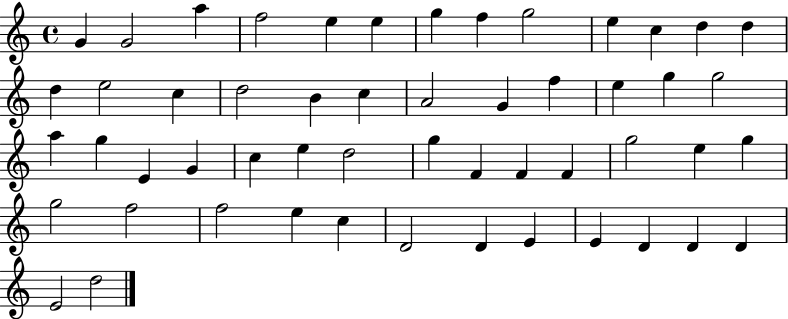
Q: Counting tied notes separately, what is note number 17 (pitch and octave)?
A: D5